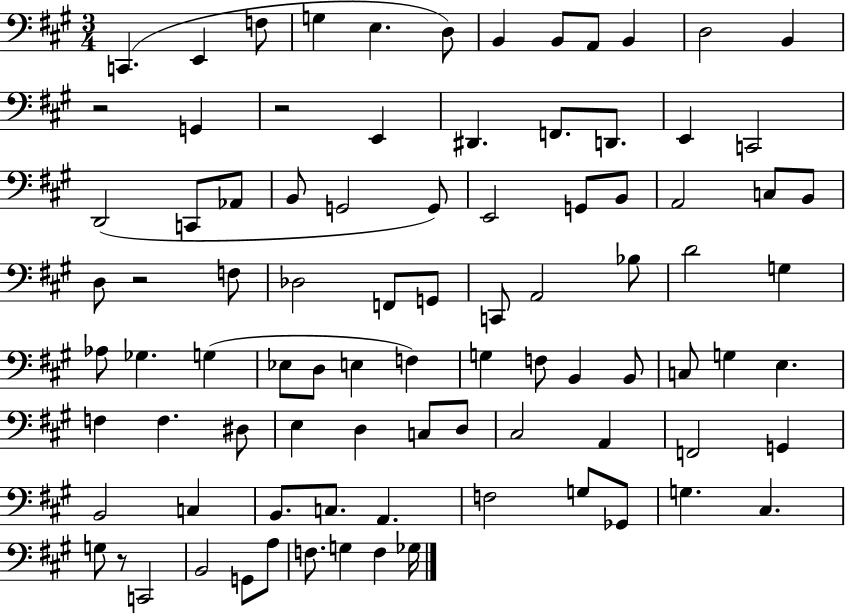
X:1
T:
M:3/4
L:1/8
K:A clef=bass
(=C,,3 E,,2 =F, | =G,2 E,3 D,) | B,,2 B,, A,, B,,2 | D,4 B,,2 |
z4 =G,,2 | z4 E,,2 | ^D,,3 =F,,3/2 =D,,3/2 | E,,2 =C,,4 |
(D,,4 =C,, _A,, | B,, =G,,4 =G,,) | E,,4 =G,, B,, | A,,4 =C, B,, |
D, z4 =F, | _D,4 =F,, =G,, | =C,, A,,4 _B, | D4 =G,2 |
_A, _G,3 (=G,2 | _E, D, =E,2 =F,2) | =G,2 =F, B,,2 B,, | =C, =G,2 E,3 |
=F,2 =F,3 ^D, | E,2 D,2 =C, D, | C,4 A,,2 | =F,,4 =G,,2 |
B,,4 =C,2 | B,,3/2 =C,3/2 A,,3 | =F,4 =G, _G,, | =G,3 C,3 |
=G, z =C,,4 | B,,4 =G,, A, | =F,3/2 =G,2 =F,2 _G,/2 |]